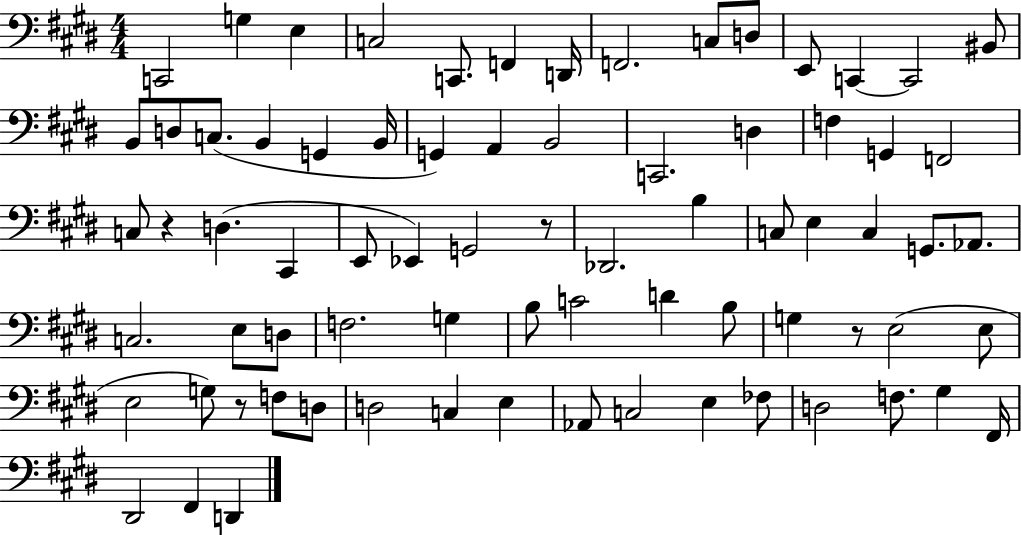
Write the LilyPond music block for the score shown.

{
  \clef bass
  \numericTimeSignature
  \time 4/4
  \key e \major
  c,2 g4 e4 | c2 c,8. f,4 d,16 | f,2. c8 d8 | e,8 c,4~ c,2 bis,8 | \break b,8 d8 c8.( b,4 g,4 b,16 | g,4) a,4 b,2 | c,2. d4 | f4 g,4 f,2 | \break c8 r4 d4.( cis,4 | e,8 ees,4) g,2 r8 | des,2. b4 | c8 e4 c4 g,8. aes,8. | \break c2. e8 d8 | f2. g4 | b8 c'2 d'4 b8 | g4 r8 e2( e8 | \break e2 g8) r8 f8 d8 | d2 c4 e4 | aes,8 c2 e4 fes8 | d2 f8. gis4 fis,16 | \break dis,2 fis,4 d,4 | \bar "|."
}